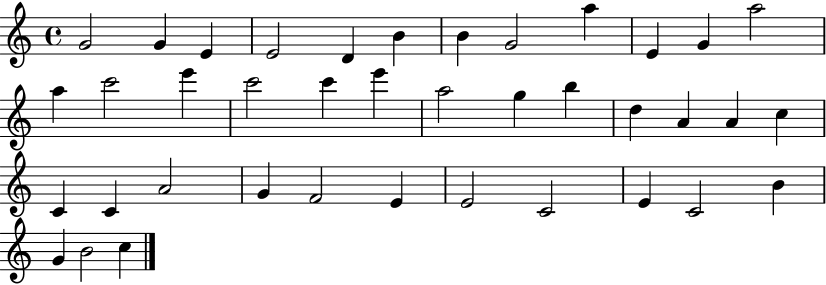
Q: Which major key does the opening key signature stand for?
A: C major